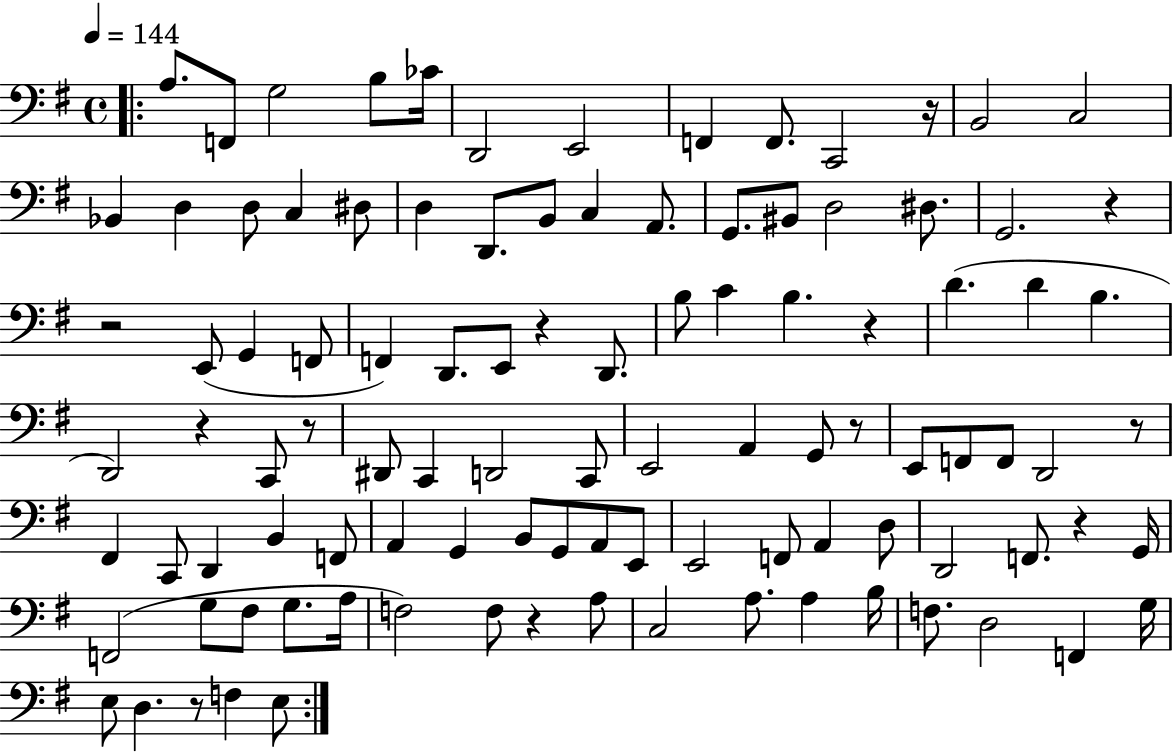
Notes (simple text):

A3/e. F2/e G3/h B3/e Cb4/s D2/h E2/h F2/q F2/e. C2/h R/s B2/h C3/h Bb2/q D3/q D3/e C3/q D#3/e D3/q D2/e. B2/e C3/q A2/e. G2/e. B#2/e D3/h D#3/e. G2/h. R/q R/h E2/e G2/q F2/e F2/q D2/e. E2/e R/q D2/e. B3/e C4/q B3/q. R/q D4/q. D4/q B3/q. D2/h R/q C2/e R/e D#2/e C2/q D2/h C2/e E2/h A2/q G2/e R/e E2/e F2/e F2/e D2/h R/e F#2/q C2/e D2/q B2/q F2/e A2/q G2/q B2/e G2/e A2/e E2/e E2/h F2/e A2/q D3/e D2/h F2/e. R/q G2/s F2/h G3/e F#3/e G3/e. A3/s F3/h F3/e R/q A3/e C3/h A3/e. A3/q B3/s F3/e. D3/h F2/q G3/s E3/e D3/q. R/e F3/q E3/e